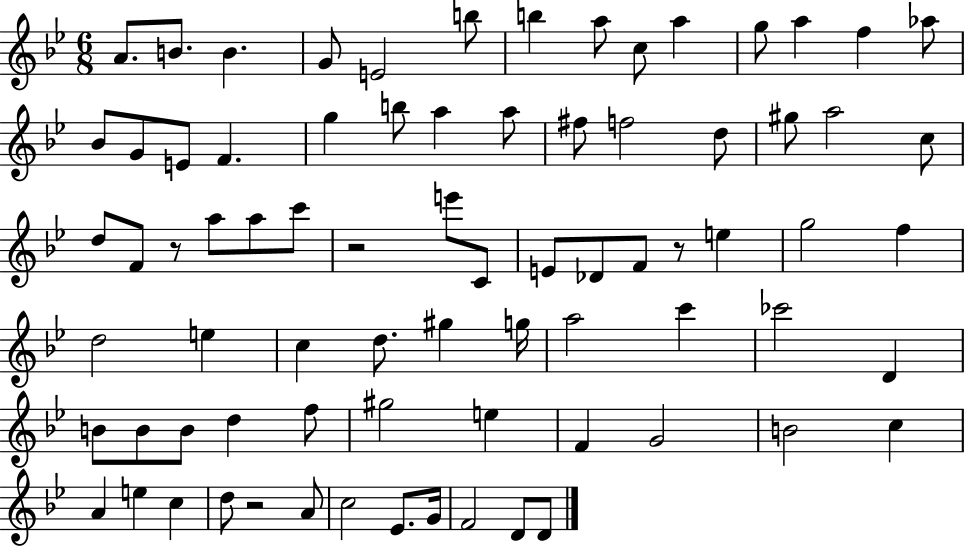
A4/e. B4/e. B4/q. G4/e E4/h B5/e B5/q A5/e C5/e A5/q G5/e A5/q F5/q Ab5/e Bb4/e G4/e E4/e F4/q. G5/q B5/e A5/q A5/e F#5/e F5/h D5/e G#5/e A5/h C5/e D5/e F4/e R/e A5/e A5/e C6/e R/h E6/e C4/e E4/e Db4/e F4/e R/e E5/q G5/h F5/q D5/h E5/q C5/q D5/e. G#5/q G5/s A5/h C6/q Cb6/h D4/q B4/e B4/e B4/e D5/q F5/e G#5/h E5/q F4/q G4/h B4/h C5/q A4/q E5/q C5/q D5/e R/h A4/e C5/h Eb4/e. G4/s F4/h D4/e D4/e